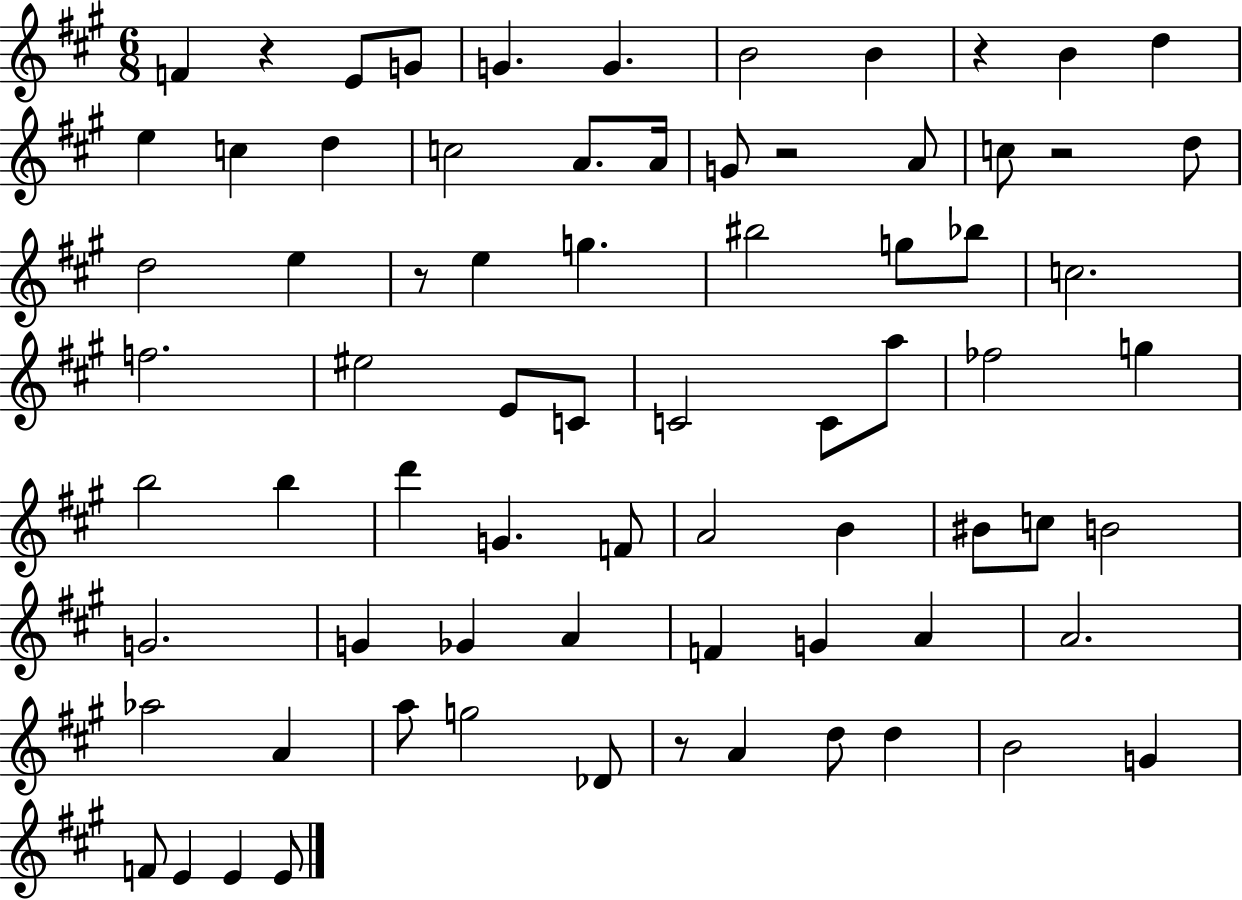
F4/q R/q E4/e G4/e G4/q. G4/q. B4/h B4/q R/q B4/q D5/q E5/q C5/q D5/q C5/h A4/e. A4/s G4/e R/h A4/e C5/e R/h D5/e D5/h E5/q R/e E5/q G5/q. B#5/h G5/e Bb5/e C5/h. F5/h. E#5/h E4/e C4/e C4/h C4/e A5/e Fb5/h G5/q B5/h B5/q D6/q G4/q. F4/e A4/h B4/q B#4/e C5/e B4/h G4/h. G4/q Gb4/q A4/q F4/q G4/q A4/q A4/h. Ab5/h A4/q A5/e G5/h Db4/e R/e A4/q D5/e D5/q B4/h G4/q F4/e E4/q E4/q E4/e